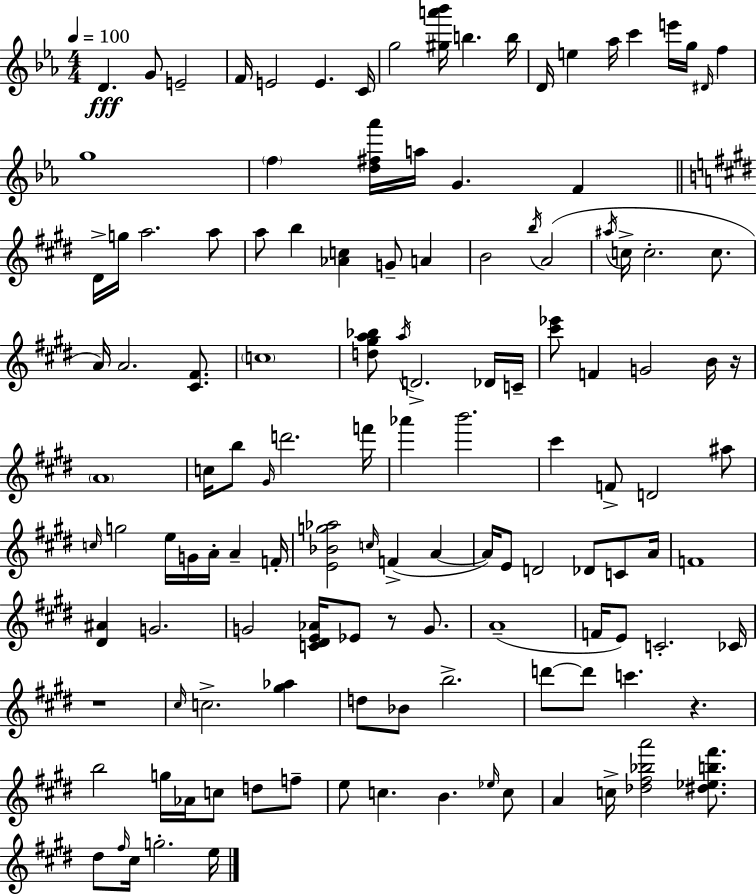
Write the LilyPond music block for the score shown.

{
  \clef treble
  \numericTimeSignature
  \time 4/4
  \key c \minor
  \tempo 4 = 100
  d'4.\fff g'8 e'2-- | f'16 e'2 e'4. c'16 | g''2 <gis'' a''' bes'''>16 b''4. b''16 | d'16 e''4 aes''16 c'''4 e'''16 g''16 \grace { dis'16 } f''4 | \break g''1 | \parenthesize f''4 <d'' fis'' aes'''>16 a''16 g'4. f'4 | \bar "||" \break \key e \major dis'16-> g''16 a''2. a''8 | a''8 b''4 <aes' c''>4 g'8-- a'4 | b'2 \acciaccatura { b''16 } a'2( | \acciaccatura { ais''16 } c''16-> c''2.-. c''8. | \break a'16) a'2. <cis' fis'>8. | \parenthesize c''1 | <d'' gis'' a'' bes''>8 \acciaccatura { a''16 } d'2.-> des'16 c'16-- | <cis''' ees'''>8 f'4 g'2 b'16 r16 | \break \parenthesize a'1 | c''16 b''8 \grace { gis'16 } d'''2. f'''16 | aes'''4 b'''2. | cis'''4 f'8-> d'2 ais''8 | \break \grace { c''16 } g''2 e''16 g'16 a'16-. a'4-- f'16-. | <e' bes' g'' aes''>2 \grace { c''16 }( f'4-> a'4~ | a'16) e'8 d'2 des'8 c'8 a'16 | f'1 | \break <dis' ais'>4 g'2. | g'2 <c' dis' e' aes'>16 ees'8 r8 g'8. | a'1--( | f'16 e'8) c'2.-. ces'16 | \break r1 | \grace { cis''16 } c''2.-> <gis'' aes''>4 | d''8 bes'8 b''2.-> | d'''8~ d'''8 c'''4. r4. | \break b''2 g''16 aes'16 c''8 d''8 f''8-- | e''8 c''4. b'4. \grace { ees''16 } c''8 | a'4 c''16-> <des'' fis'' bes'' a'''>2 <dis'' ees'' b'' fis'''>8. | dis''8 \grace { fis''16 } cis''16 g''2.-. e''16 | \break \bar "|."
}